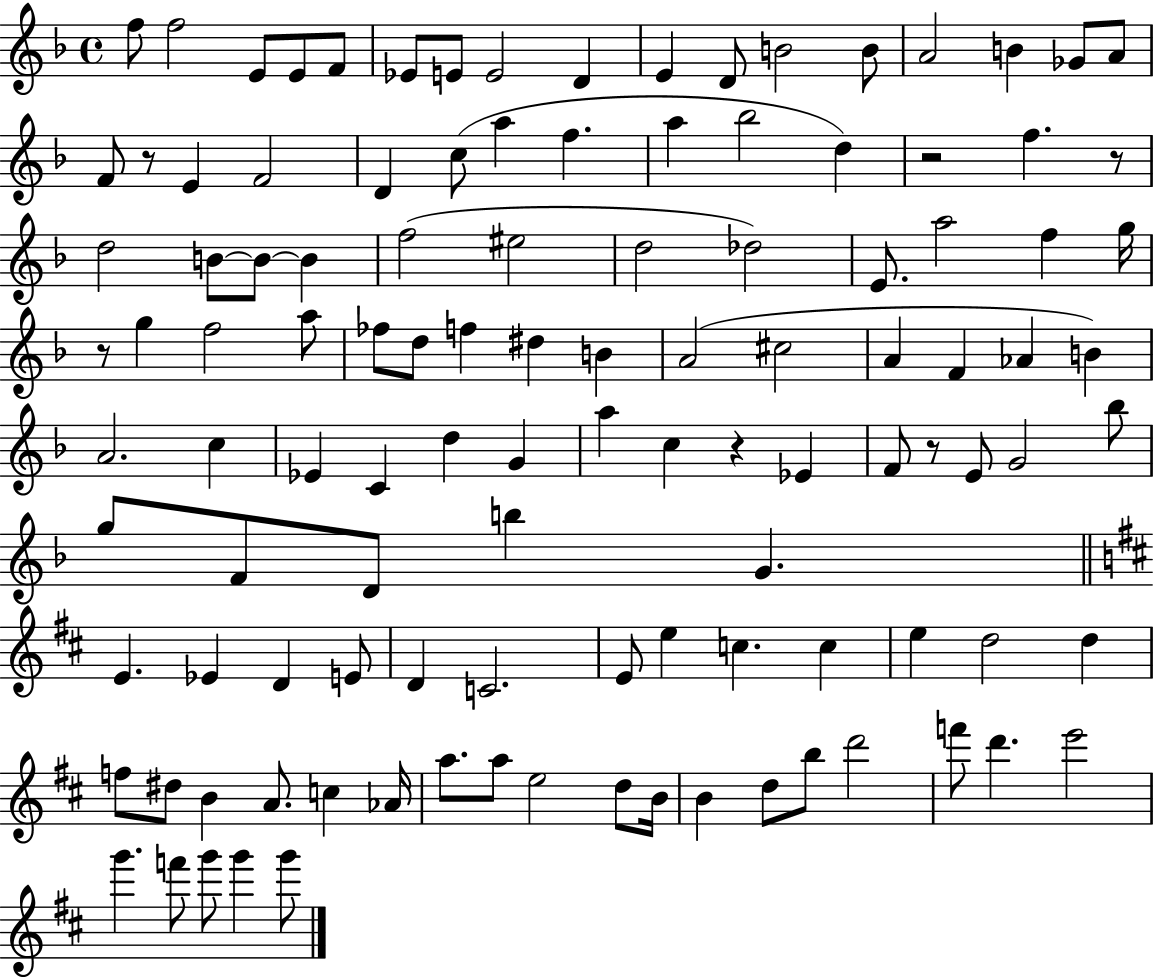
{
  \clef treble
  \time 4/4
  \defaultTimeSignature
  \key f \major
  f''8 f''2 e'8 e'8 f'8 | ees'8 e'8 e'2 d'4 | e'4 d'8 b'2 b'8 | a'2 b'4 ges'8 a'8 | \break f'8 r8 e'4 f'2 | d'4 c''8( a''4 f''4. | a''4 bes''2 d''4) | r2 f''4. r8 | \break d''2 b'8~ b'8~ b'4 | f''2( eis''2 | d''2 des''2) | e'8. a''2 f''4 g''16 | \break r8 g''4 f''2 a''8 | fes''8 d''8 f''4 dis''4 b'4 | a'2( cis''2 | a'4 f'4 aes'4 b'4) | \break a'2. c''4 | ees'4 c'4 d''4 g'4 | a''4 c''4 r4 ees'4 | f'8 r8 e'8 g'2 bes''8 | \break g''8 f'8 d'8 b''4 g'4. | \bar "||" \break \key d \major e'4. ees'4 d'4 e'8 | d'4 c'2. | e'8 e''4 c''4. c''4 | e''4 d''2 d''4 | \break f''8 dis''8 b'4 a'8. c''4 aes'16 | a''8. a''8 e''2 d''8 b'16 | b'4 d''8 b''8 d'''2 | f'''8 d'''4. e'''2 | \break g'''4. f'''8 g'''8 g'''4 g'''8 | \bar "|."
}